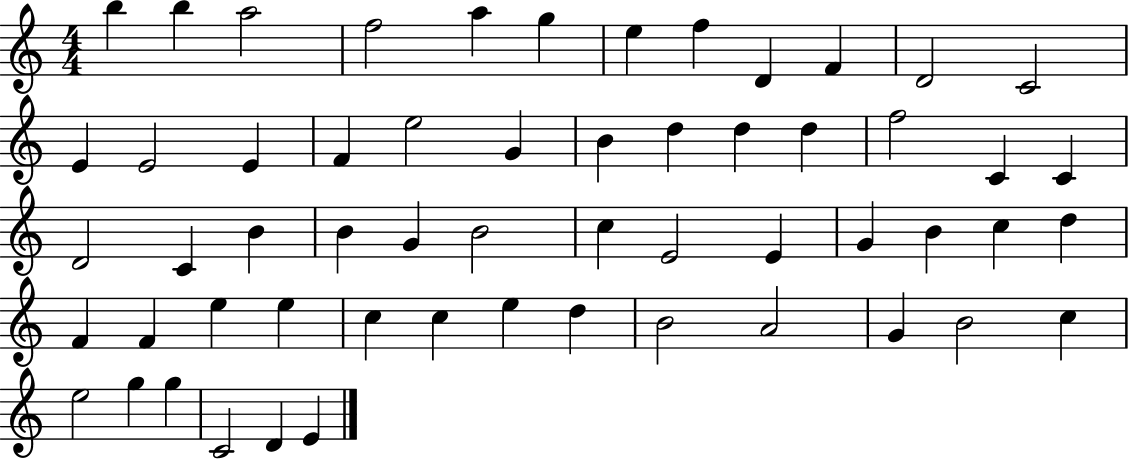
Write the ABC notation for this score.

X:1
T:
M:4/4
L:1/8
K:C
b2 b2 a4 | f4 a2 g2 | e2 f2 D2 F2 | D4 C4 |
E2 E4 E2 | F2 e4 G2 | B2 d2 d2 d2 | f4 C2 C2 |
D4 C2 B2 | B2 G2 B4 | c2 E4 E2 | G2 B2 c2 d2 |
F2 F2 e2 e2 | c2 c2 e2 d2 | B4 A4 | G2 B4 c2 |
e4 g2 g2 | C4 D2 E2 |]